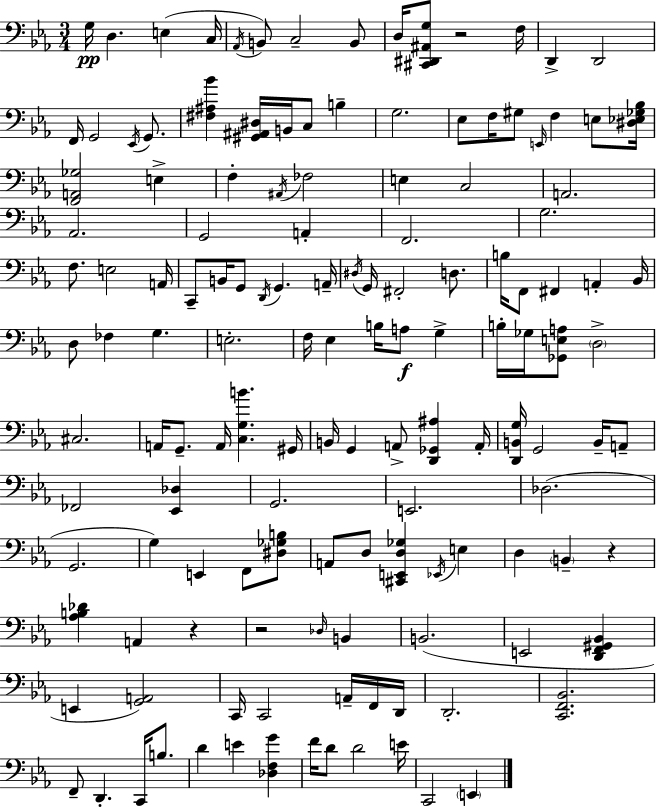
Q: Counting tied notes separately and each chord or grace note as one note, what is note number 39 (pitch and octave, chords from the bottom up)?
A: Ab2